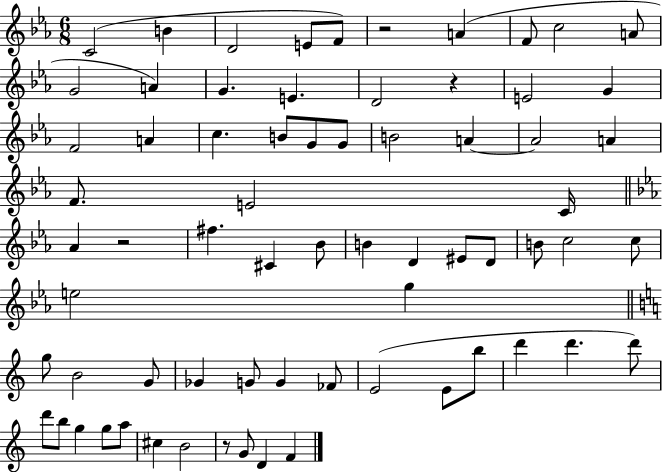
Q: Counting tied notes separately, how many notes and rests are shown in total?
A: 69